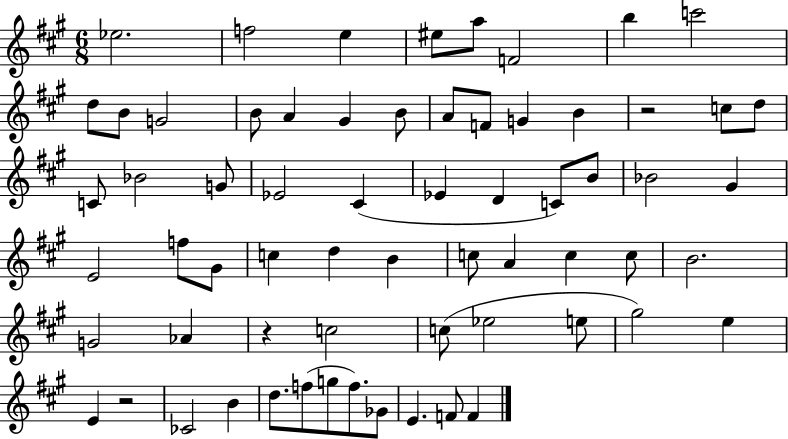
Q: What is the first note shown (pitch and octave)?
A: Eb5